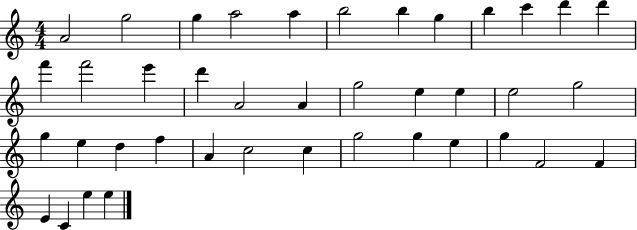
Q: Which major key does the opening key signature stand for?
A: C major